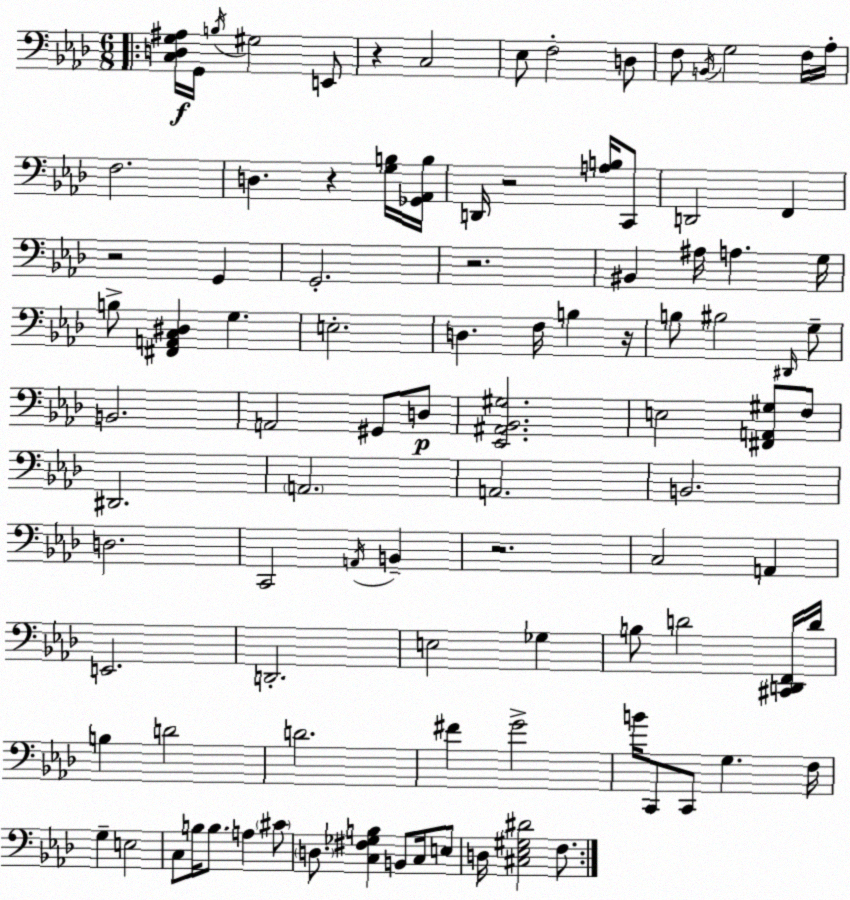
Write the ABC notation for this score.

X:1
T:
M:6/8
L:1/8
K:Fm clef=bass
|: !f![C,=D,G,^A,]/2 G,,/2 {/=B,/2} ^G,4 =E,, | z2 C,4 | E, .F,4 =D, | F, {/=B,,/2} G,4 F,/2 .A,/2 |
F,6 | =D,3 z2 [G,=B,]/2 [_G,,A,,=B,]/2 | =D,,/2 z4 [=A,=B,]/2 C,, | =D,,4 F,,2 |
z4 G,,2 | .G,,6 | z6 | ^B,,2 ^A,/2 =A,3 G,/2 |
!accent!=B, [^F,,=A,,C,^D,]2 G,3 | .=E,6 | =D,3 F,/2 =B,2 z/2 | =B, ^B,4 {^D,,/2} !tenuto!G, |
=B,,6 | =A,,4 ^G,, !p!=D, | [E,,^A,,B,,^G,]6 | =E,4 [^F,,=A,,^G,] =F, |
^D,,6 | =A,,6 | =A,,6 | =B,,6 |
=D,6 | C,,4 {/=A,,/2} !tenuto!=B,,2 | z6 | C,4 =A,,2 |
=E,,6 | .=D,,6 | =E,4 _G,2 | =B, =D4 [^C,,=D,,F,,]/2 =D/2 |
=B,2 =D4 | =D6 | ^F2 !accent!G4 | =B/2 C,, C,, G,3 F,/2 |
!tenuto!G,2 =E,4 | C, =B,/2 =B,3/2 =A,2 ^C | =D,3/2 [C,^F,_G,=B,]2 =B,, C,/2 =E, | =D,/2 [^C,E,^G,^D]4 F,3/2 :|